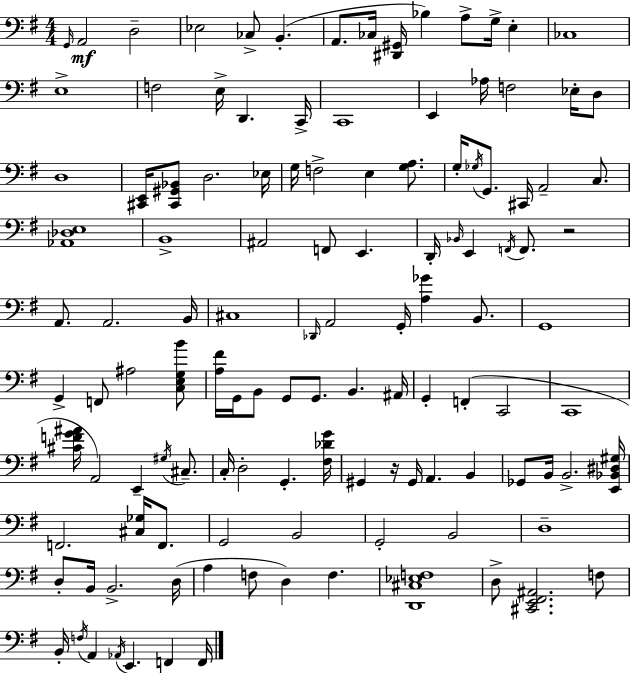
{
  \clef bass
  \numericTimeSignature
  \time 4/4
  \key g \major
  \grace { g,16 }\mf a,2 d2-- | ees2 ces8-> b,4.-.( | a,8. ces16 <dis, gis,>16 bes4) a8-> g16-> e4-. | ces1 | \break e1-> | f2 e16-> d,4. c,16-> | c,1 | e,4 aes16 f2 ees16-. d8 | \break d1 | <cis, e,>16 <cis, gis, bes,>8 d2. ees16 | g16 f2-> e4 <g a>8. | g16-. \acciaccatura { ges16 } g,8. cis,16 a,2-- c8. | \break <aes, des e>1 | b,1-> | ais,2 f,8 e,4. | d,16-. \grace { bes,16 } e,4 \acciaccatura { f,16 } f,8. r2 | \break a,8. a,2. b,16 | cis1 | \grace { des,16 } a,2 g,16-. <a ges'>4 b,8. | g,1 | \break g,4-> f,8 ais2 <c e g b'>8 | <a fis'>16 g,16 b,8 g,8 g,8. b,4. ais,16 | g,4-. f,4-.( c,2 | c,1 | \break <cis' f' g' ais'>16 a,2) e,4-- \acciaccatura { gis16 } cis8.-- | c16-. d2-. g,4.-. <fis des' g'>16 | gis,4 r16 gis,16 a,4. b,4 | ges,8 b,16 b,2.-> <e, bes, dis gis>16 | \break f,2. <cis ges>16 f,8. | g,2 b,2 | g,2-. b,2 | d1-- | \break d8-. b,16 b,2.-> d16( | a4 f8 d4) f4. | <d, cis ees f>1 | d8-> <cis, e, fis, ais,>2. f8 | \break b,16-. \acciaccatura { f16 } a,4 \acciaccatura { aes,16 } e,4. f,4 f,16 | \bar "|."
}